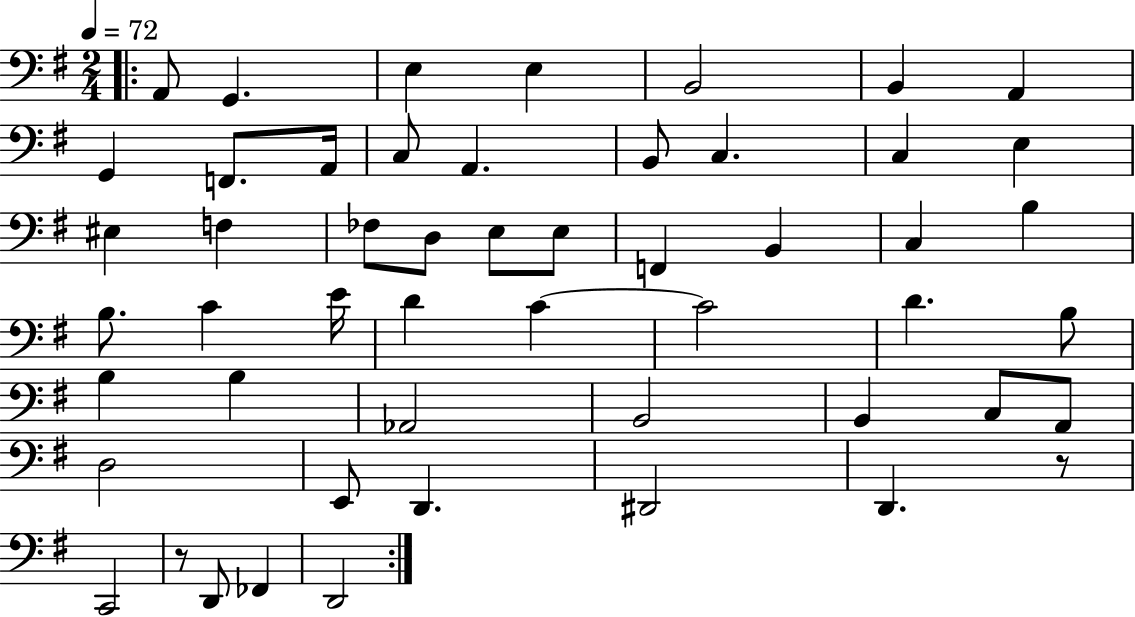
{
  \clef bass
  \numericTimeSignature
  \time 2/4
  \key g \major
  \tempo 4 = 72
  \repeat volta 2 { \bar ".|:" a,8 g,4. | e4 e4 | b,2 | b,4 a,4 | \break g,4 f,8. a,16 | c8 a,4. | b,8 c4. | c4 e4 | \break eis4 f4 | fes8 d8 e8 e8 | f,4 b,4 | c4 b4 | \break b8. c'4 e'16 | d'4 c'4~ | c'2 | d'4. b8 | \break b4 b4 | aes,2 | b,2 | b,4 c8 a,8 | \break d2 | e,8 d,4. | dis,2 | d,4. r8 | \break c,2 | r8 d,8 fes,4 | d,2 | }
}